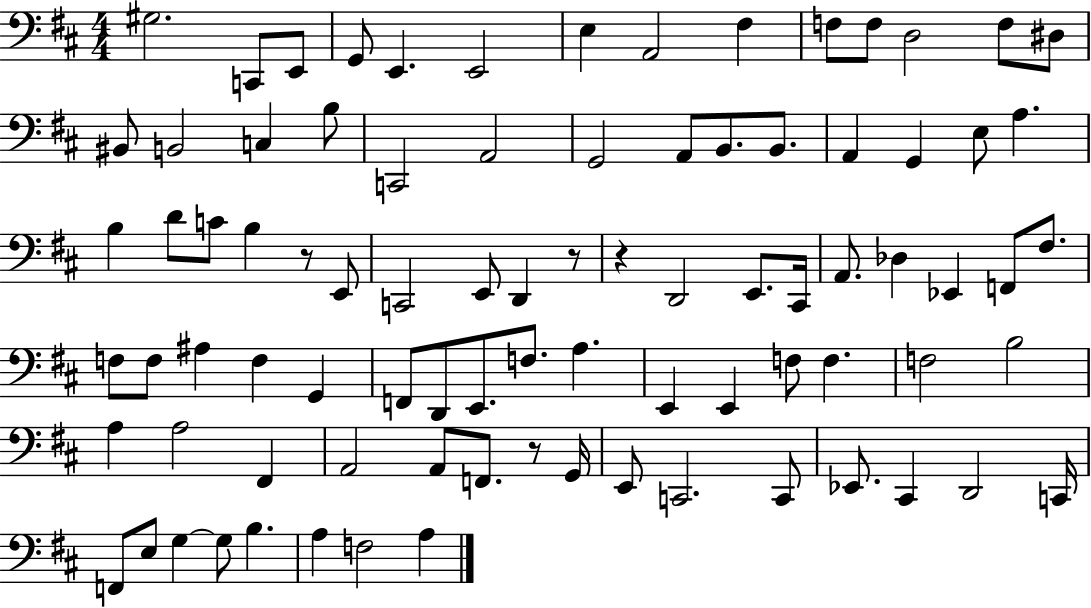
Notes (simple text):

G#3/h. C2/e E2/e G2/e E2/q. E2/h E3/q A2/h F#3/q F3/e F3/e D3/h F3/e D#3/e B#2/e B2/h C3/q B3/e C2/h A2/h G2/h A2/e B2/e. B2/e. A2/q G2/q E3/e A3/q. B3/q D4/e C4/e B3/q R/e E2/e C2/h E2/e D2/q R/e R/q D2/h E2/e. C#2/s A2/e. Db3/q Eb2/q F2/e F#3/e. F3/e F3/e A#3/q F3/q G2/q F2/e D2/e E2/e. F3/e. A3/q. E2/q E2/q F3/e F3/q. F3/h B3/h A3/q A3/h F#2/q A2/h A2/e F2/e. R/e G2/s E2/e C2/h. C2/e Eb2/e. C#2/q D2/h C2/s F2/e E3/e G3/q G3/e B3/q. A3/q F3/h A3/q